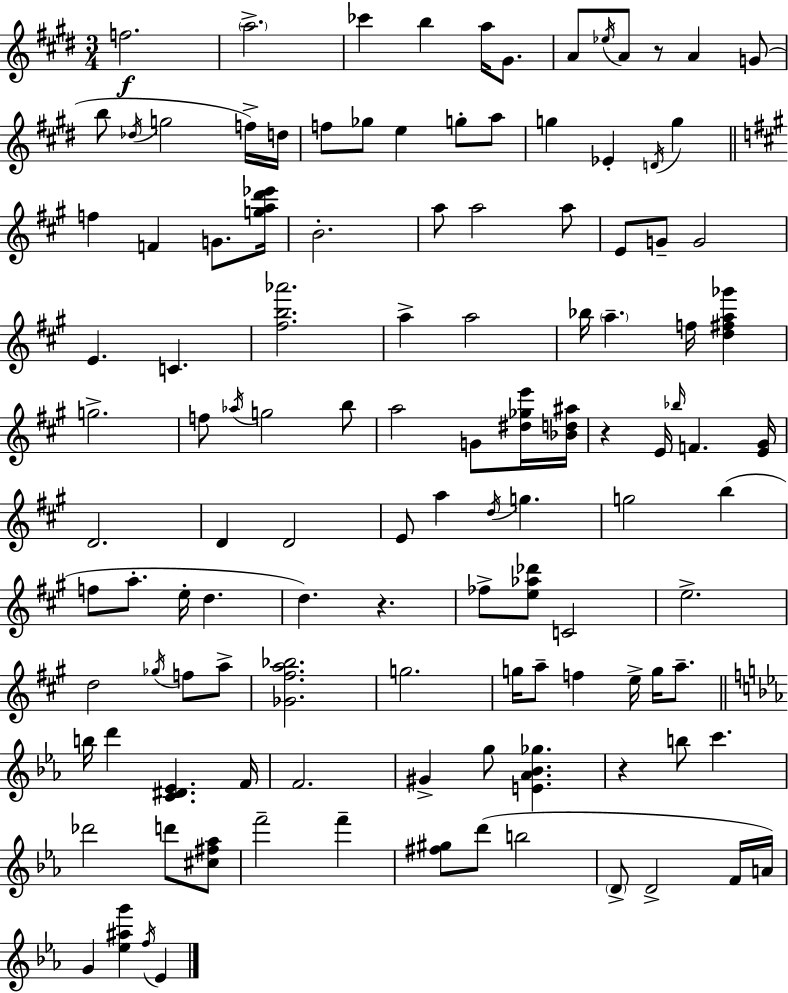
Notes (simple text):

F5/h. A5/h. Cb6/q B5/q A5/s G#4/e. A4/e {Eb5/s} A4/e R/e A4/q G4/e B5/e {Db5/s} G5/h F5/s D5/s F5/e Gb5/e E5/q G5/e A5/e G5/q Eb4/q {D4/s} G5/q F5/q F4/q G4/e. [G5,A5,D6,Eb6]/s B4/h. A5/e A5/h A5/e E4/e G4/e G4/h E4/q. C4/q. [F#5,B5,Ab6]/h. A5/q A5/h Bb5/s A5/q. F5/s [D5,F#5,A5,Gb6]/q G5/h. F5/e {Ab5/s} G5/h B5/e A5/h G4/e [D#5,Gb5,E6]/s [Bb4,D5,A#5]/s R/q E4/s {Bb5/s} F4/q. [E4,G#4]/s D4/h. D4/q D4/h E4/e A5/q {D5/s} G5/q. G5/h B5/q F5/e A5/e. E5/s D5/q. D5/q. R/q. Fb5/e [E5,Ab5,Db6]/e C4/h E5/h. D5/h {Gb5/s} F5/e A5/e [Gb4,F#5,A5,Bb5]/h. G5/h. G5/s A5/e F5/q E5/s G5/s A5/e. B5/s D6/q [C4,D#4,Eb4]/q. F4/s F4/h. G#4/q G5/e [E4,Ab4,Bb4,Gb5]/q. R/q B5/e C6/q. Db6/h D6/e [C#5,F#5,Ab5]/e F6/h F6/q [F#5,G#5]/e D6/e B5/h D4/e D4/h F4/s A4/s G4/q [Eb5,A#5,G6]/q {F5/s} Eb4/q